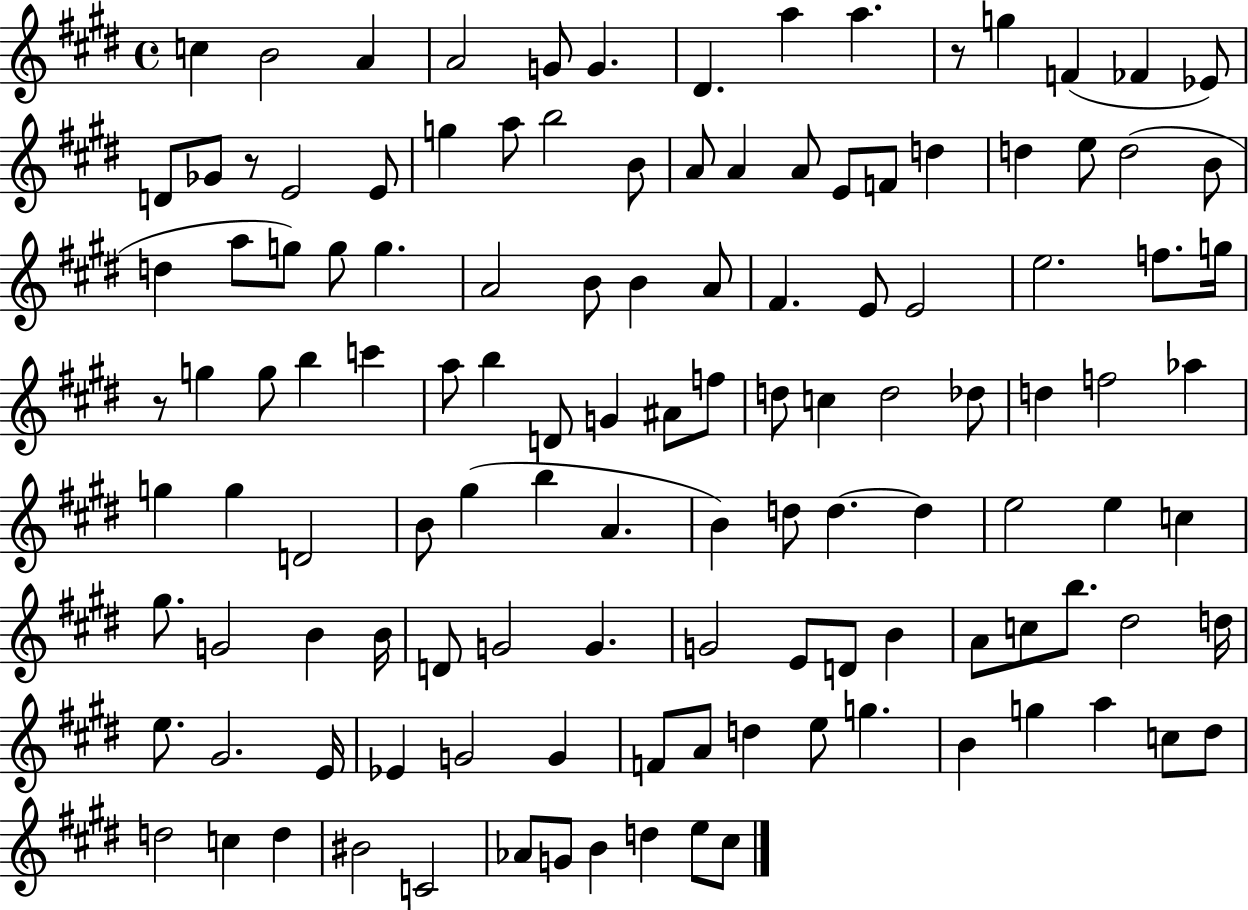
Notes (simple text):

C5/q B4/h A4/q A4/h G4/e G4/q. D#4/q. A5/q A5/q. R/e G5/q F4/q Fb4/q Eb4/e D4/e Gb4/e R/e E4/h E4/e G5/q A5/e B5/h B4/e A4/e A4/q A4/e E4/e F4/e D5/q D5/q E5/e D5/h B4/e D5/q A5/e G5/e G5/e G5/q. A4/h B4/e B4/q A4/e F#4/q. E4/e E4/h E5/h. F5/e. G5/s R/e G5/q G5/e B5/q C6/q A5/e B5/q D4/e G4/q A#4/e F5/e D5/e C5/q D5/h Db5/e D5/q F5/h Ab5/q G5/q G5/q D4/h B4/e G#5/q B5/q A4/q. B4/q D5/e D5/q. D5/q E5/h E5/q C5/q G#5/e. G4/h B4/q B4/s D4/e G4/h G4/q. G4/h E4/e D4/e B4/q A4/e C5/e B5/e. D#5/h D5/s E5/e. G#4/h. E4/s Eb4/q G4/h G4/q F4/e A4/e D5/q E5/e G5/q. B4/q G5/q A5/q C5/e D#5/e D5/h C5/q D5/q B#4/h C4/h Ab4/e G4/e B4/q D5/q E5/e C#5/e